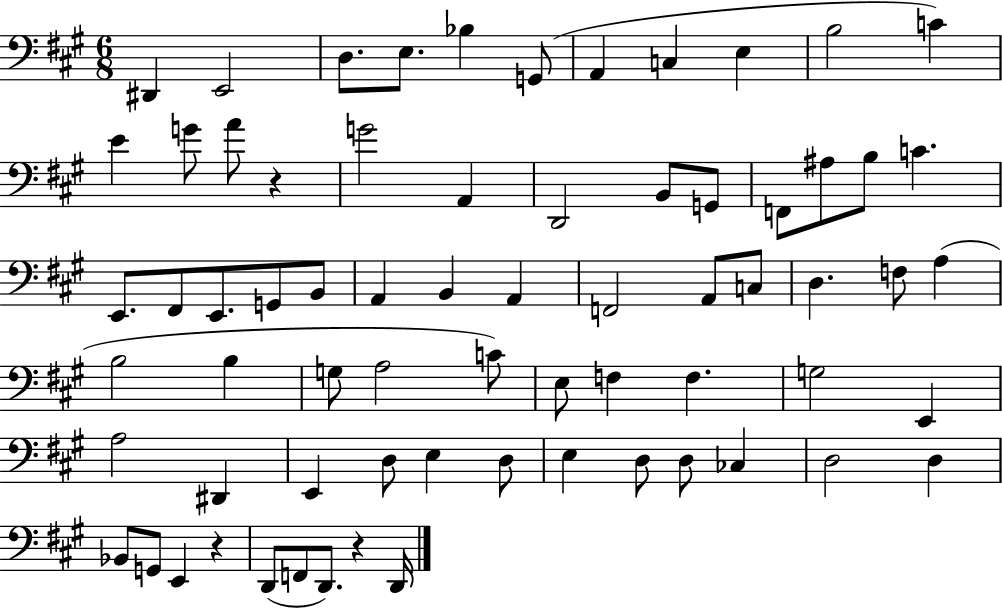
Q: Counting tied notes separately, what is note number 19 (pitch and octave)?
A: G2